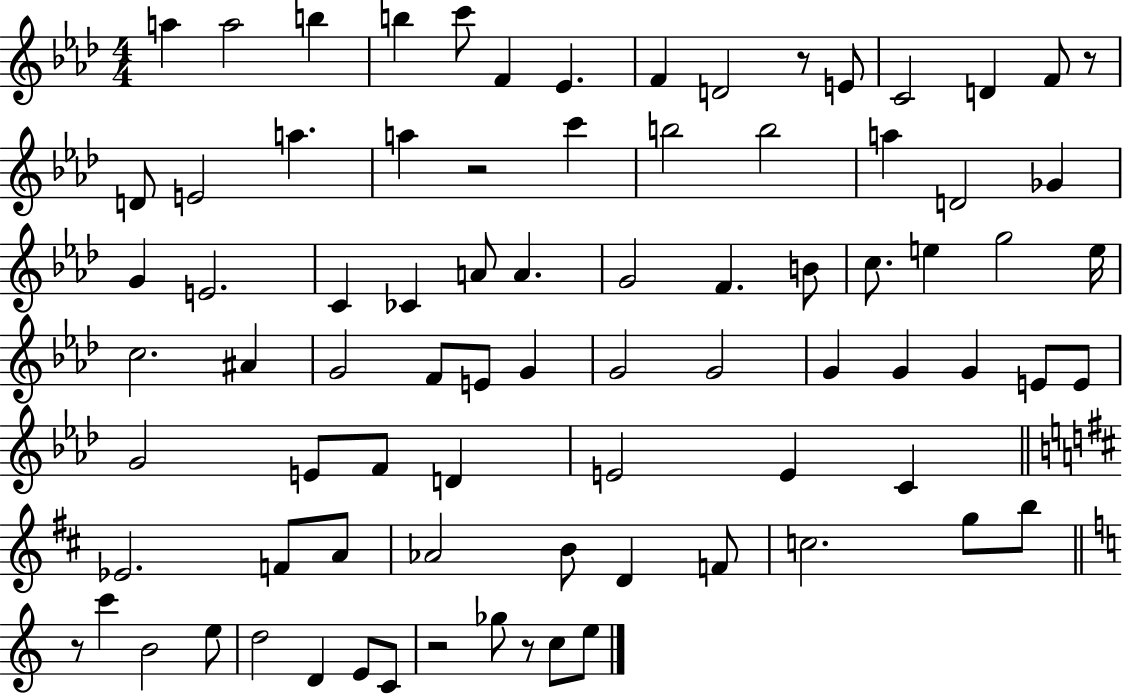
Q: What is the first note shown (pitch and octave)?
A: A5